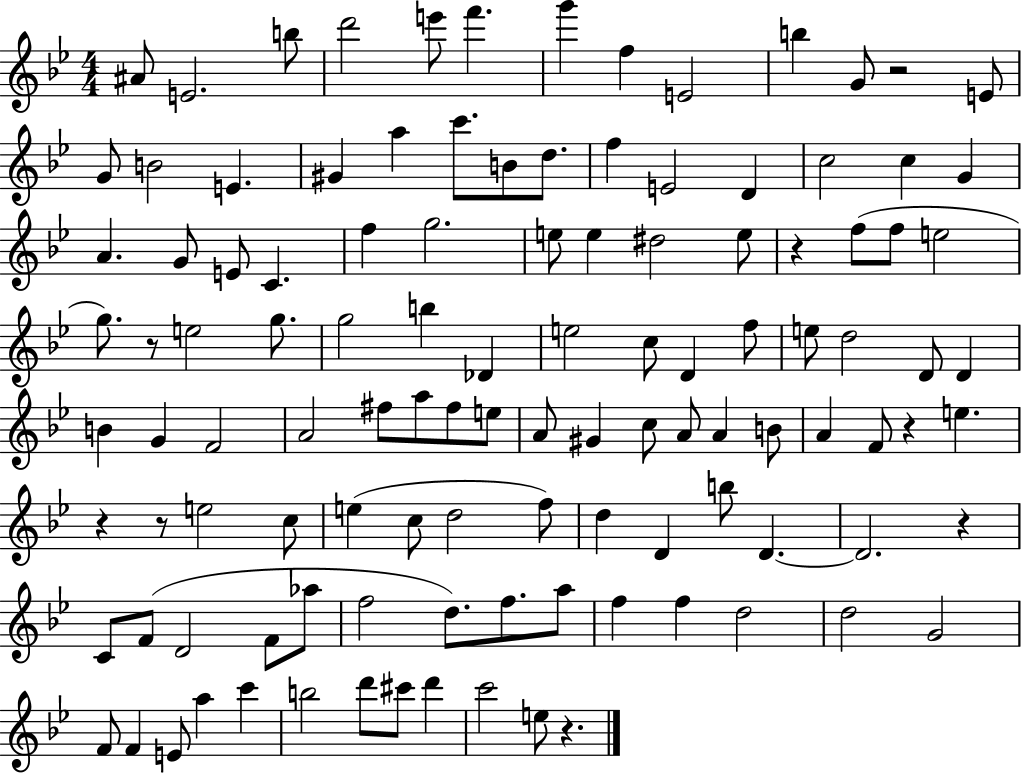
{
  \clef treble
  \numericTimeSignature
  \time 4/4
  \key bes \major
  ais'8 e'2. b''8 | d'''2 e'''8 f'''4. | g'''4 f''4 e'2 | b''4 g'8 r2 e'8 | \break g'8 b'2 e'4. | gis'4 a''4 c'''8. b'8 d''8. | f''4 e'2 d'4 | c''2 c''4 g'4 | \break a'4. g'8 e'8 c'4. | f''4 g''2. | e''8 e''4 dis''2 e''8 | r4 f''8( f''8 e''2 | \break g''8.) r8 e''2 g''8. | g''2 b''4 des'4 | e''2 c''8 d'4 f''8 | e''8 d''2 d'8 d'4 | \break b'4 g'4 f'2 | a'2 fis''8 a''8 fis''8 e''8 | a'8 gis'4 c''8 a'8 a'4 b'8 | a'4 f'8 r4 e''4. | \break r4 r8 e''2 c''8 | e''4( c''8 d''2 f''8) | d''4 d'4 b''8 d'4.~ | d'2. r4 | \break c'8 f'8( d'2 f'8 aes''8 | f''2 d''8.) f''8. a''8 | f''4 f''4 d''2 | d''2 g'2 | \break f'8 f'4 e'8 a''4 c'''4 | b''2 d'''8 cis'''8 d'''4 | c'''2 e''8 r4. | \bar "|."
}